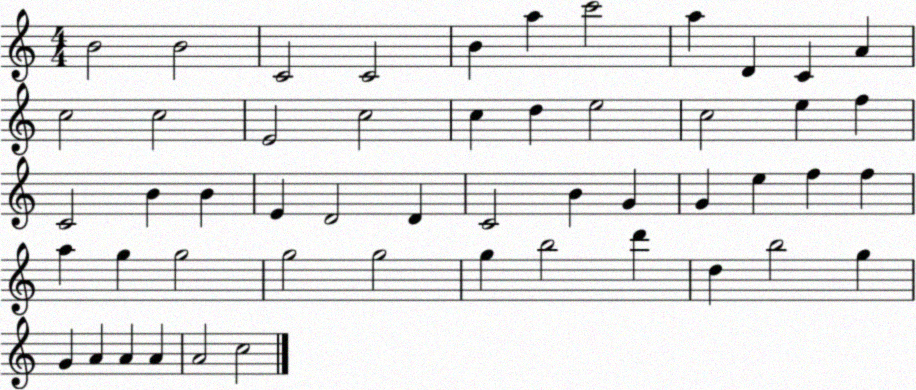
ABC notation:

X:1
T:
M:4/4
L:1/8
K:C
B4 B4 | C4 C4 | B2 a2 c'4 | a2 D2 C2 A2 |
c4 c4 | E4 c4 | c2 d2 e4 | c4 e2 f2 |
C4 B2 B2 | E2 D4 D2 | C4 B2 G2 | G2 e2 f2 f2 |
a2 g2 g4 | g4 g4 | g2 b4 d'2 | d2 b4 g2 |
G2 A2 A2 A2 | A4 c4 |]